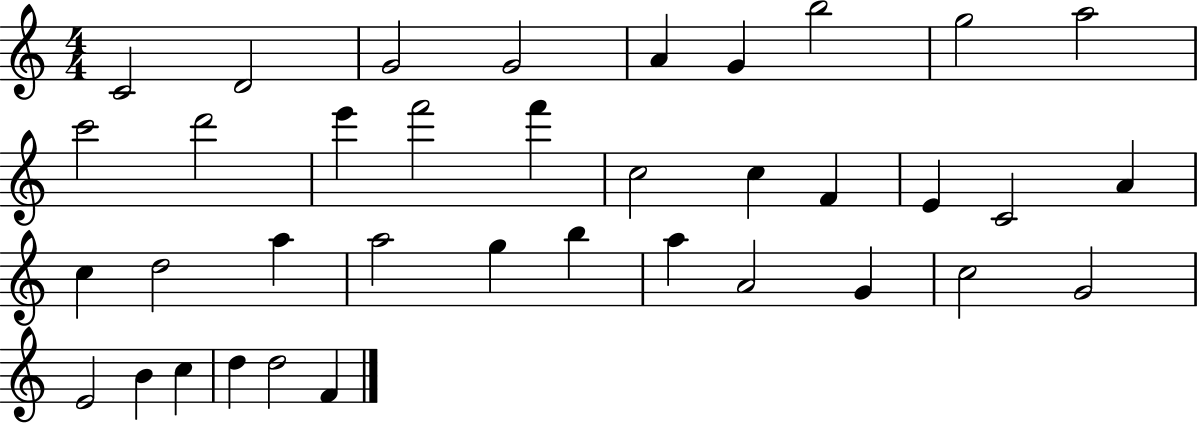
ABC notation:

X:1
T:
M:4/4
L:1/8
K:C
C4 D4 | G4 G4 | A2 G2 b4 | g4 a4 |
c'4 d'4 | e'2 f'4 f'2 | c4 c2 F2 | E2 C4 A2 |
c2 d4 a2 | a4 g2 b2 | a2 A4 G2 | c4 G4 |
E4 B2 c2 | d2 d4 F2 |]